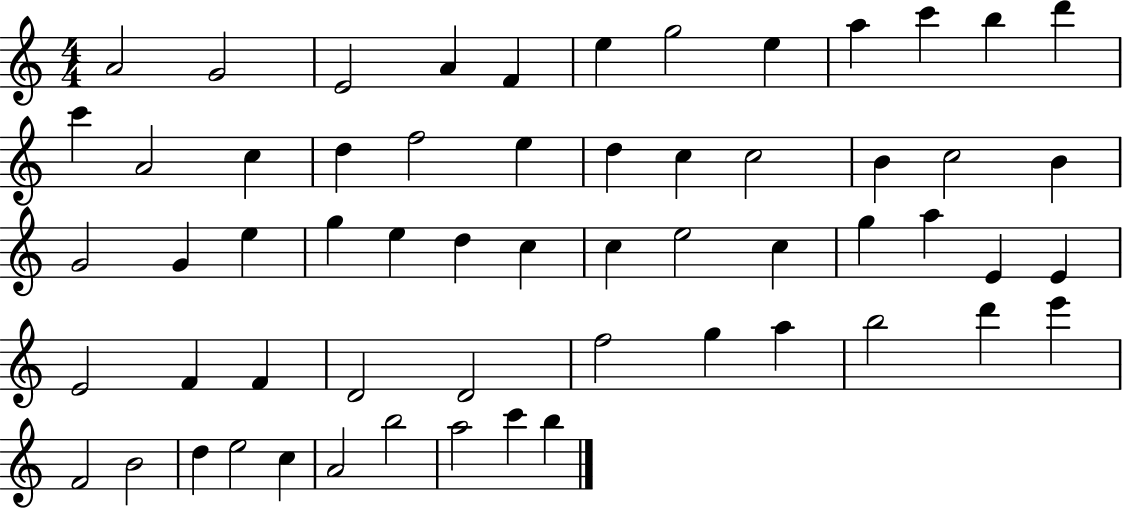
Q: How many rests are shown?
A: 0